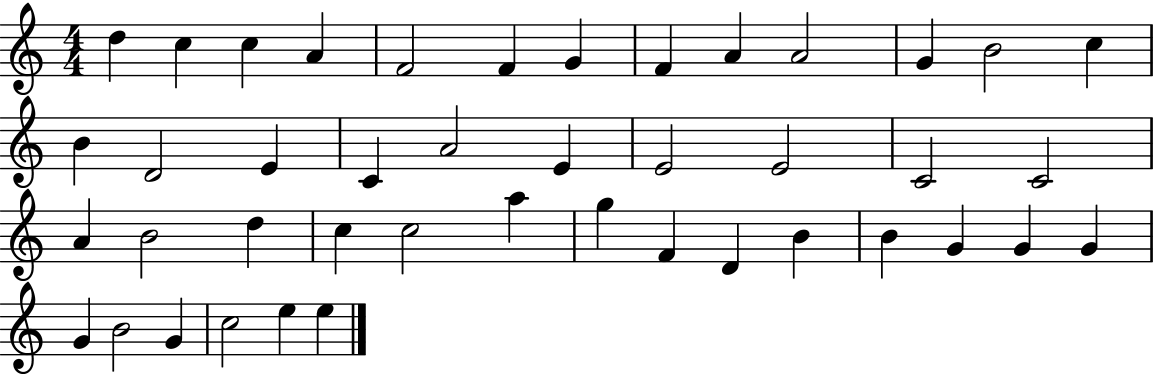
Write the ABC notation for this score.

X:1
T:
M:4/4
L:1/8
K:C
d2 c2 c2 A2 | F4 F2 G2 | F2 A2 A4 | G2 B4 c2 |
B2 D4 E2 | C2 A4 E2 | E4 E4 | C4 C4 |
A2 B4 d2 | c2 c4 a2 | g2 F2 D2 B2 | B2 G2 G2 G2 |
G2 B4 G2 | c4 e2 e2 |]